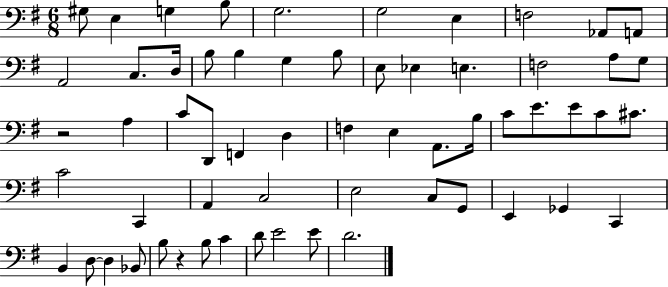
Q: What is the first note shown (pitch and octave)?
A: G#3